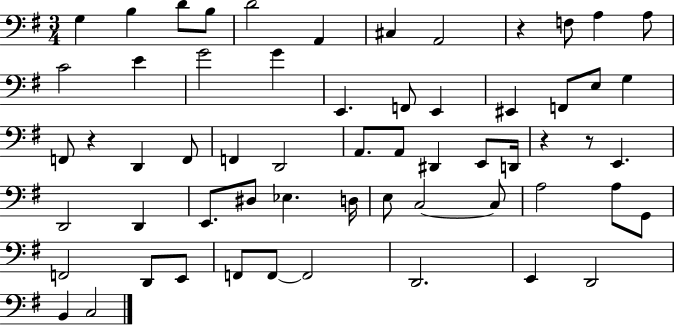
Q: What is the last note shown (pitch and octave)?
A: C3